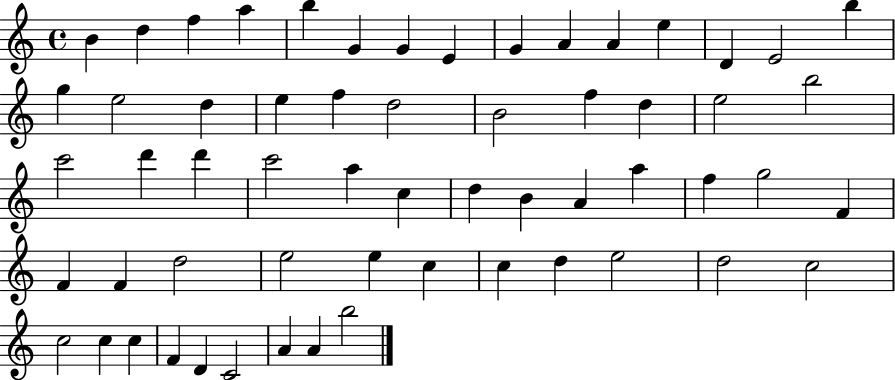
X:1
T:
M:C
L:1/8
K:C
B2 d2 f2 a2 | b2 G2 G2 E2 | G2 A2 A2 e2 | D2 E4 b2 |
g2 e4 d2 | e2 f2 d4 | B4 f2 d2 | e4 b4 |
c'4 d'2 d'2 | c'4 a2 c2 | d2 B2 A2 a2 | f2 g4 F2 |
F2 F2 d4 | e4 e2 c2 | c2 d2 e4 | d4 c4 |
c4 c2 c2 | F2 D2 C4 | A2 A2 b4 |]